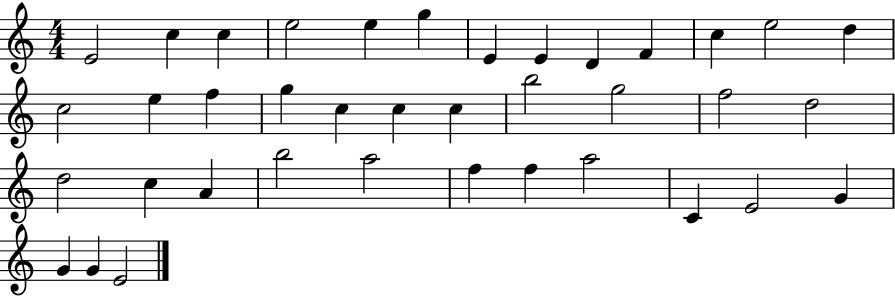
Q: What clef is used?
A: treble